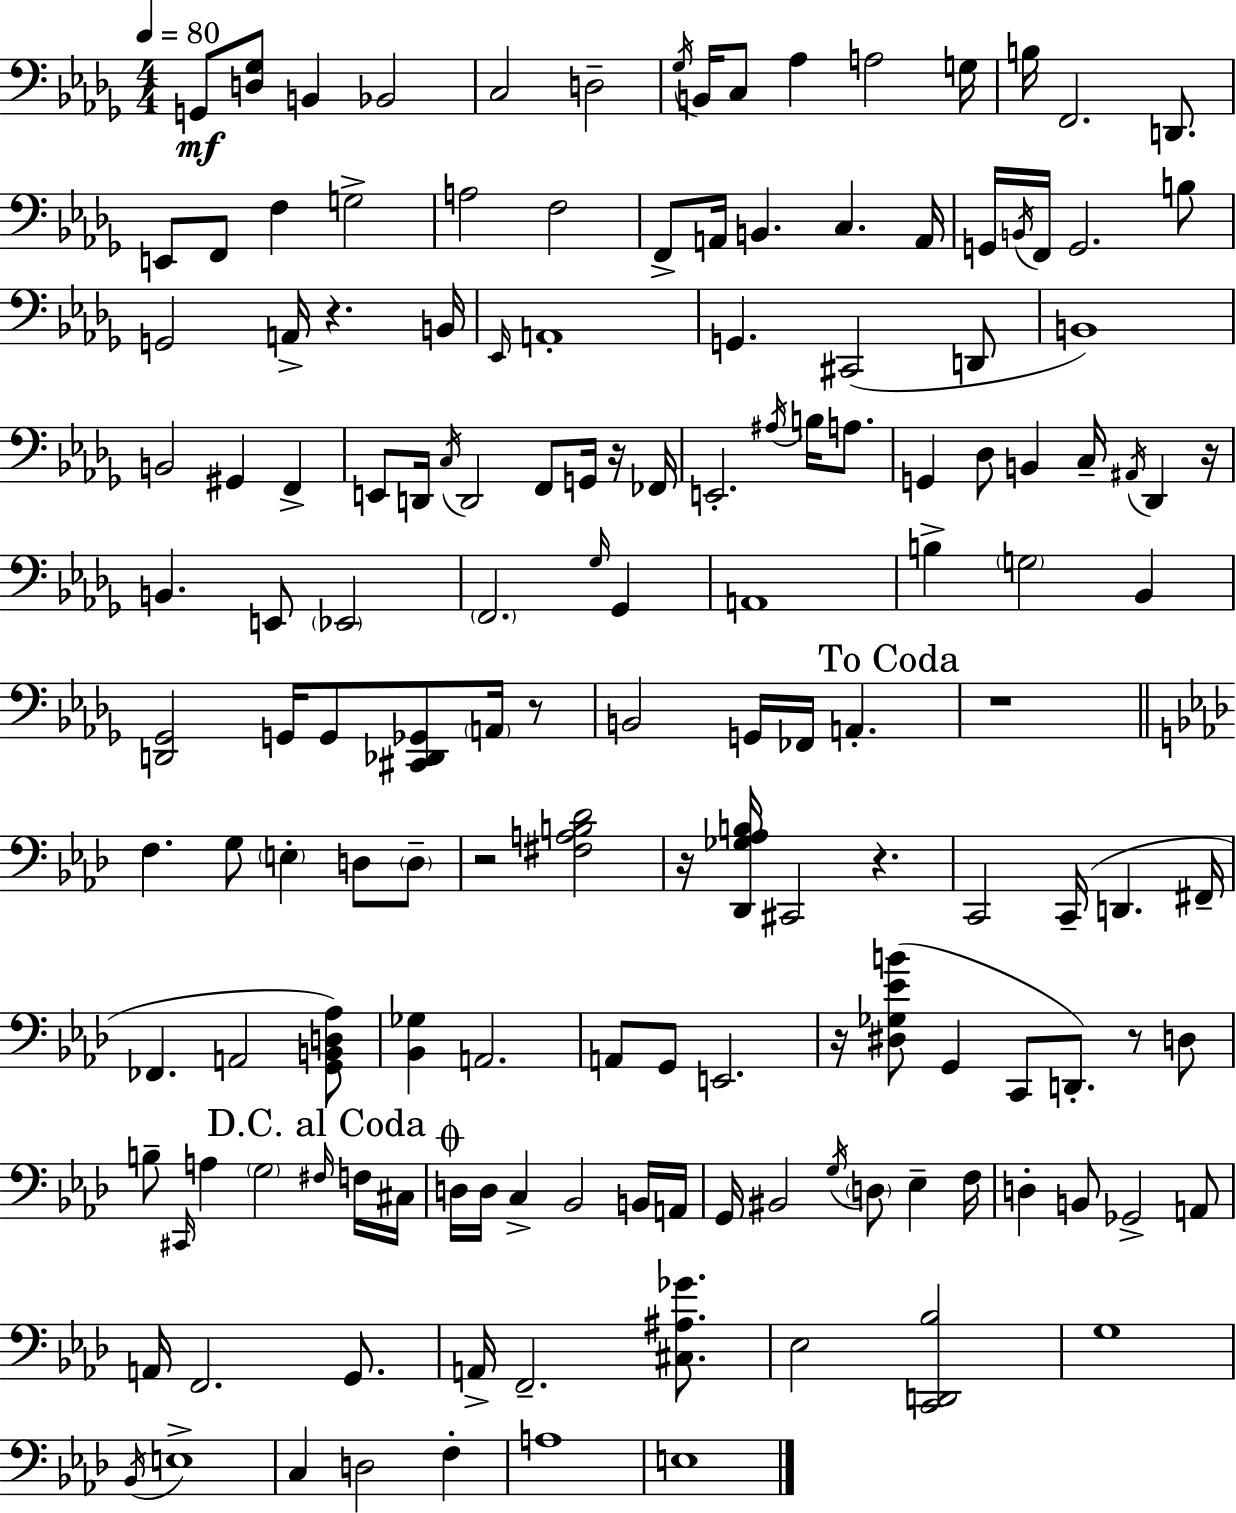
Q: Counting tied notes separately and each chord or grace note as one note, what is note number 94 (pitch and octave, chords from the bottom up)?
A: [G2,B2,D3,Ab3]